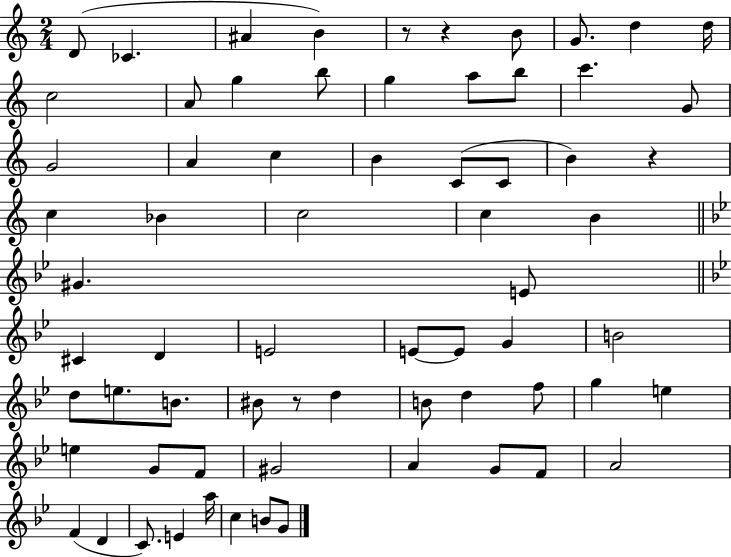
{
  \clef treble
  \numericTimeSignature
  \time 2/4
  \key c \major
  d'8( ces'4. | ais'4 b'4) | r8 r4 b'8 | g'8. d''4 d''16 | \break c''2 | a'8 g''4 b''8 | g''4 a''8 b''8 | c'''4. g'8 | \break g'2 | a'4 c''4 | b'4 c'8( c'8 | b'4) r4 | \break c''4 bes'4 | c''2 | c''4 b'4 | \bar "||" \break \key bes \major gis'4. e'8 | \bar "||" \break \key bes \major cis'4 d'4 | e'2 | e'8~ e'8 g'4 | b'2 | \break d''8 e''8. b'8. | bis'8 r8 d''4 | b'8 d''4 f''8 | g''4 e''4 | \break e''4 g'8 f'8 | gis'2 | a'4 g'8 f'8 | a'2 | \break f'4( d'4 | c'8.) e'4 a''16 | c''4 b'8 g'8 | \bar "|."
}